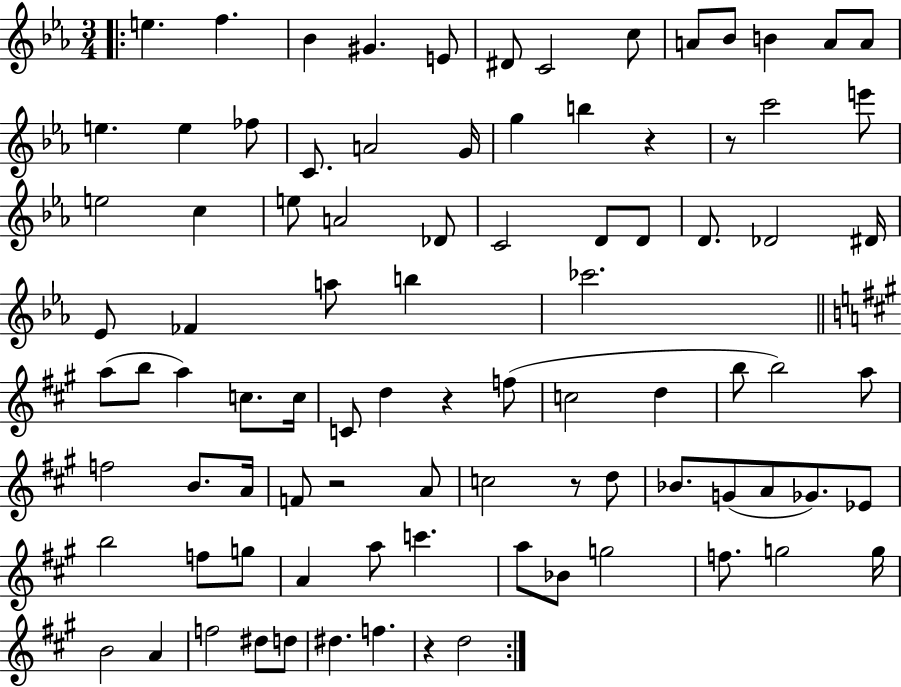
E5/q. F5/q. Bb4/q G#4/q. E4/e D#4/e C4/h C5/e A4/e Bb4/e B4/q A4/e A4/e E5/q. E5/q Fb5/e C4/e. A4/h G4/s G5/q B5/q R/q R/e C6/h E6/e E5/h C5/q E5/e A4/h Db4/e C4/h D4/e D4/e D4/e. Db4/h D#4/s Eb4/e Fb4/q A5/e B5/q Cb6/h. A5/e B5/e A5/q C5/e. C5/s C4/e D5/q R/q F5/e C5/h D5/q B5/e B5/h A5/e F5/h B4/e. A4/s F4/e R/h A4/e C5/h R/e D5/e Bb4/e. G4/e A4/e Gb4/e. Eb4/e B5/h F5/e G5/e A4/q A5/e C6/q. A5/e Bb4/e G5/h F5/e. G5/h G5/s B4/h A4/q F5/h D#5/e D5/e D#5/q. F5/q. R/q D5/h